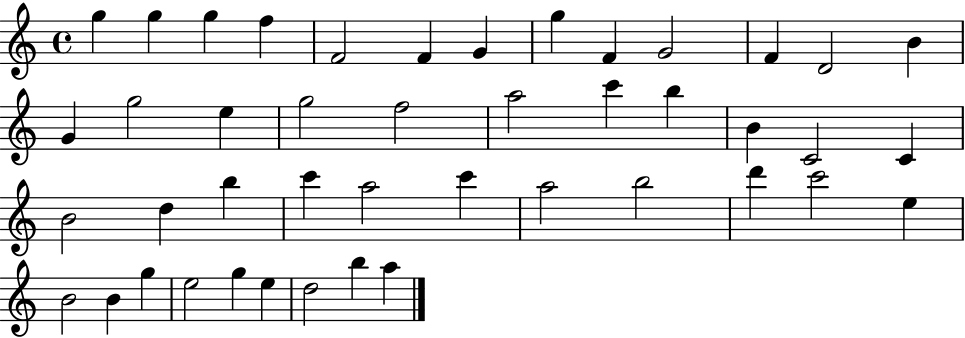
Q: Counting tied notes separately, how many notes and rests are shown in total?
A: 44